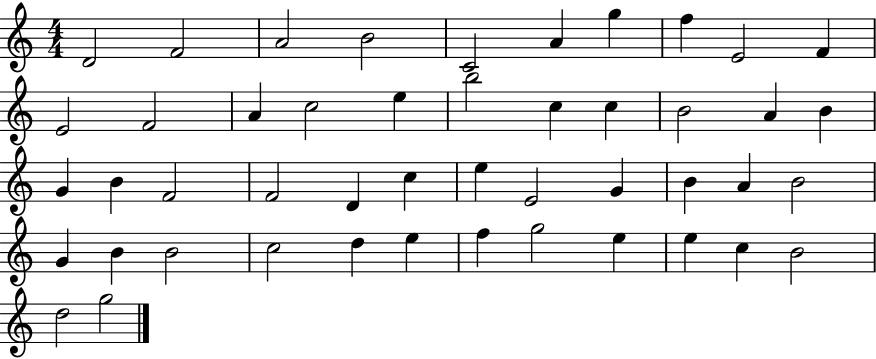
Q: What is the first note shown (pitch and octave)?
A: D4